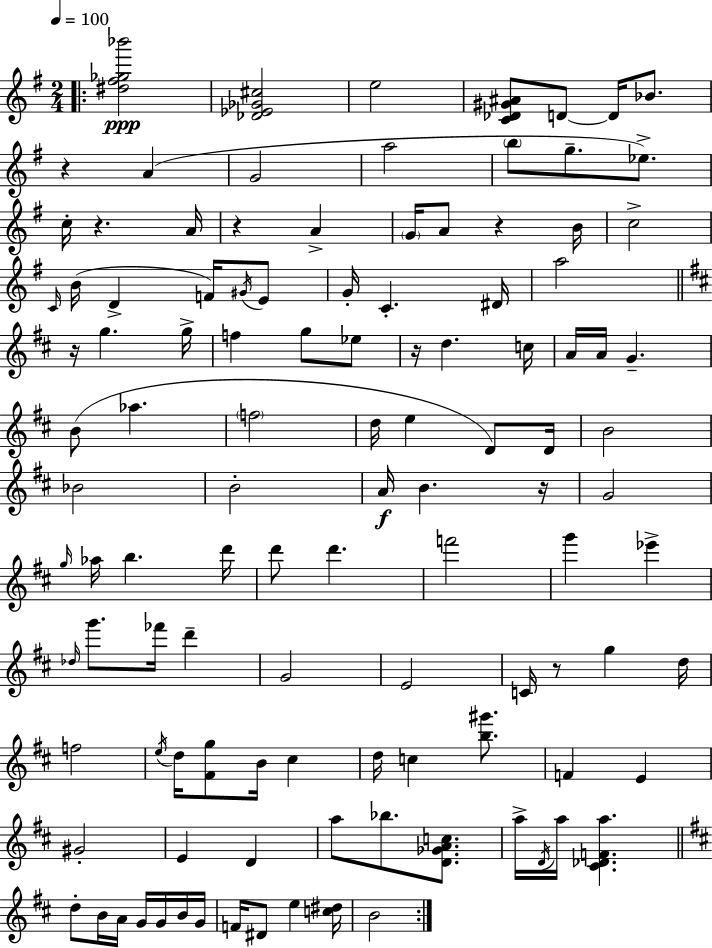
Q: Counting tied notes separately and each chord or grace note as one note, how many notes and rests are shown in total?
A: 112